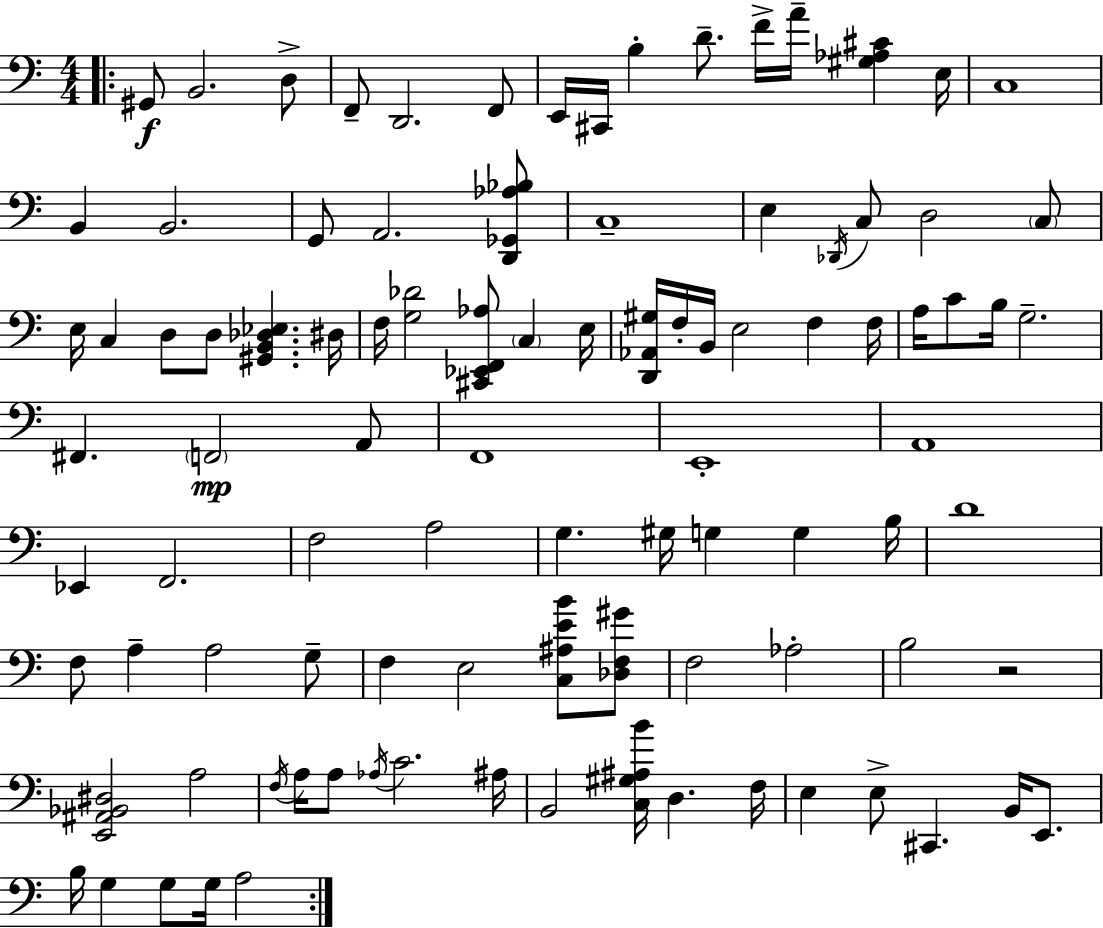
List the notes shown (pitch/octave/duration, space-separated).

G#2/e B2/h. D3/e F2/e D2/h. F2/e E2/s C#2/s B3/q D4/e. F4/s A4/s [G#3,Ab3,C#4]/q E3/s C3/w B2/q B2/h. G2/e A2/h. [D2,Gb2,Ab3,Bb3]/e C3/w E3/q {Db2/s} C3/e D3/h C3/e E3/s C3/q D3/e D3/e [G#2,B2,Db3,Eb3]/q. D#3/s F3/s [G3,Db4]/h [C#2,Eb2,F2,Ab3]/e C3/q E3/s [D2,Ab2,G#3]/s F3/s B2/s E3/h F3/q F3/s A3/s C4/e B3/s G3/h. F#2/q. F2/h A2/e F2/w E2/w A2/w Eb2/q F2/h. F3/h A3/h G3/q. G#3/s G3/q G3/q B3/s D4/w F3/e A3/q A3/h G3/e F3/q E3/h [C3,A#3,E4,B4]/e [Db3,F3,G#4]/e F3/h Ab3/h B3/h R/h [E2,A#2,Bb2,D#3]/h A3/h {F3/s} A3/s A3/e {Ab3/s} C4/h. A#3/s B2/h [C3,G#3,A#3,B4]/s D3/q. F3/s E3/q E3/e C#2/q. B2/s E2/e. B3/s G3/q G3/e G3/s A3/h